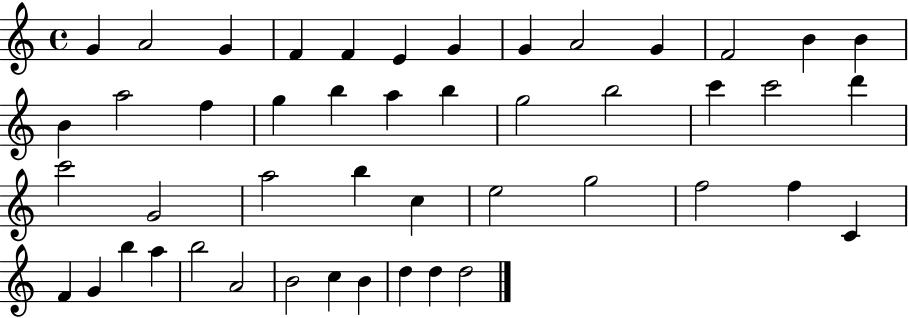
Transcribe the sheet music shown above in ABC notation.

X:1
T:
M:C
L:1/8
K:C
G2 A4 G2 | F2 F2 E2 G2 | G2 A4 G2 | F4 B2 B2 |
B2 a4 f2 | g2 b2 a2 b2 | g4 b4 | c'2 c'4 d'2 |
c'4 G4 | a4 b2 c2 | e4 g4 | f4 f2 C2 |
F2 G2 b2 a2 | b4 A4 | B4 c2 B2 | d2 d2 d4 |]